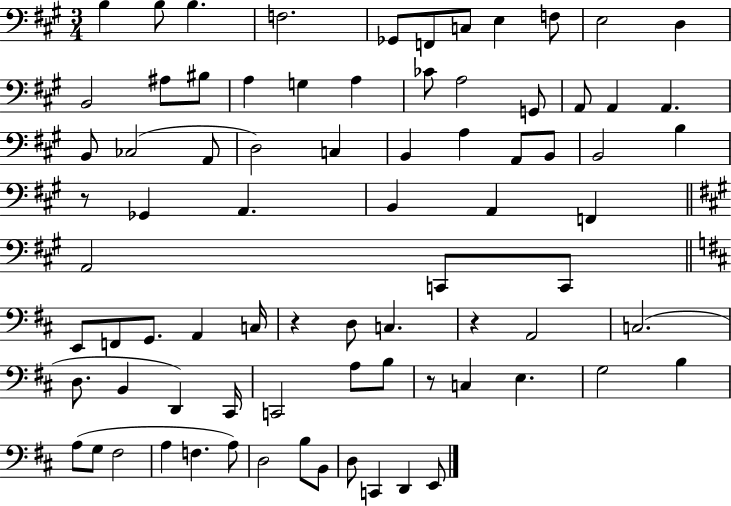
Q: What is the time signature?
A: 3/4